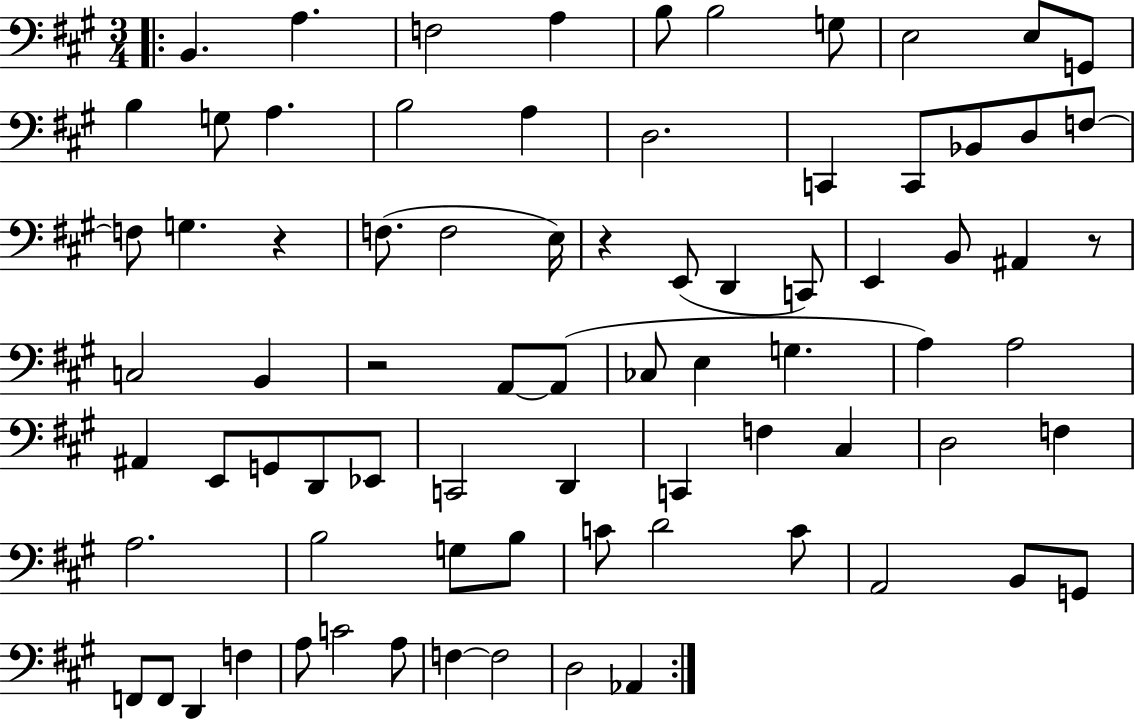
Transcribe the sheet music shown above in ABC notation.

X:1
T:
M:3/4
L:1/8
K:A clef=bass
|: B,,3 A,3 | =F,4 A,2 | B, B,4 =G, | E,4 E, =G,, |
B,2 =G, A,3 | B,4 A,2 | D,6 | =C,,2 =C,, _B,, D, =F,- |
=F, =G,3 z2 | (=F,3/2 =F,4 E,/2) | z2 (E,, D,,2 =C,,) | E,,2 B,, ^A,,2 z |
=C,4 B,,2 | z4 A,,- (A,, | _C, E,2 =G,3 | A,2) A,4 |
^A,,2 E,, =G,, D,, _E,, | =C,,4 D,,2 | =C,,2 =F,2 ^C,2 | D,4 =F,2 |
A,6 | B,4 =G, B, | =C D4 =C | A,,4 B,, =G,, |
=F,, =F,, D,,2 =F,2 | A, =C4 A, | =F,2- =F,4 | D,4 _A,,2 :|